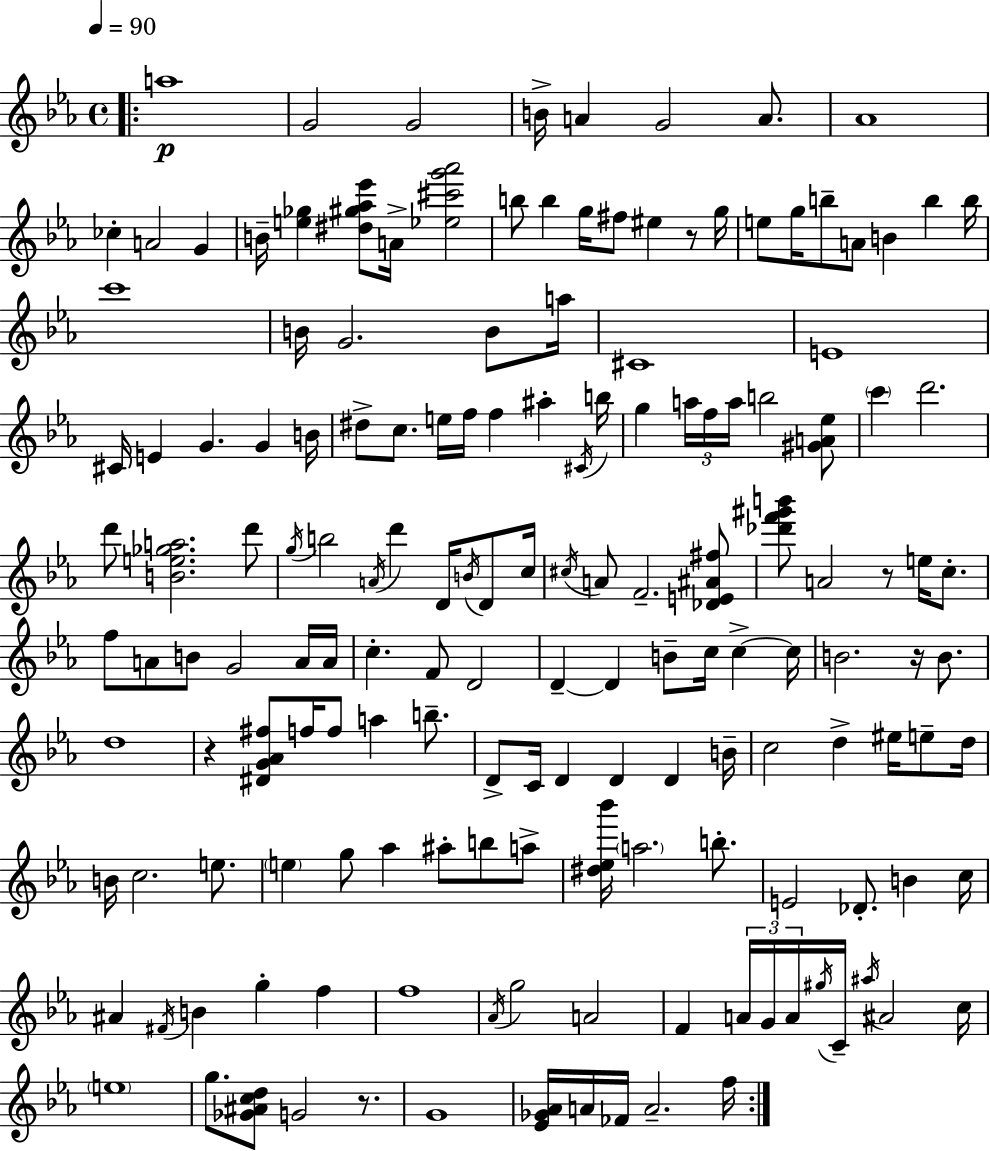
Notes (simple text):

A5/w G4/h G4/h B4/s A4/q G4/h A4/e. Ab4/w Cb5/q A4/h G4/q B4/s [E5,Gb5]/q [D#5,G#5,Ab5,Eb6]/e A4/s [Eb5,C#6,G6,Ab6]/h B5/e B5/q G5/s F#5/e E#5/q R/e G5/s E5/e G5/s B5/e A4/e B4/q B5/q B5/s C6/w B4/s G4/h. B4/e A5/s C#4/w E4/w C#4/s E4/q G4/q. G4/q B4/s D#5/e C5/e. E5/s F5/s F5/q A#5/q {C#4/s} B5/s G5/q 3(A5/s F5/s A5/s) B5/h [G#4,A4,Eb5]/e C6/q D6/h. D6/e [B4,E5,Gb5,A5]/h. D6/e {G5/s} B5/h {A4/s} D6/q D4/s {B4/s} D4/e C5/s {C#5/s} A4/e F4/h. [Db4,E4,A#4,F#5]/e [Db6,F6,G#6,B6]/e A4/h R/e E5/s C5/e. F5/e A4/e B4/e G4/h A4/s A4/s C5/q. F4/e D4/h D4/q D4/q B4/e C5/s C5/q C5/s B4/h. R/s B4/e. D5/w R/q [D#4,G4,Ab4,F#5]/e F5/s F5/e A5/q B5/e. D4/e C4/s D4/q D4/q D4/q B4/s C5/h D5/q E#5/s E5/e D5/s B4/s C5/h. E5/e. E5/q G5/e Ab5/q A#5/e B5/e A5/e [D#5,Eb5,Bb6]/s A5/h. B5/e. E4/h Db4/e. B4/q C5/s A#4/q {F#4/s} B4/q G5/q F5/q F5/w {Ab4/s} G5/h A4/h F4/q 3(A4/s G4/s A4/s) {G#5/s} C4/s {A#5/s} A#4/h C5/s E5/w G5/e. [Gb4,A#4,C5,D5]/e G4/h R/e. G4/w [Eb4,Gb4,Ab4]/s A4/s Fb4/s A4/h. F5/s